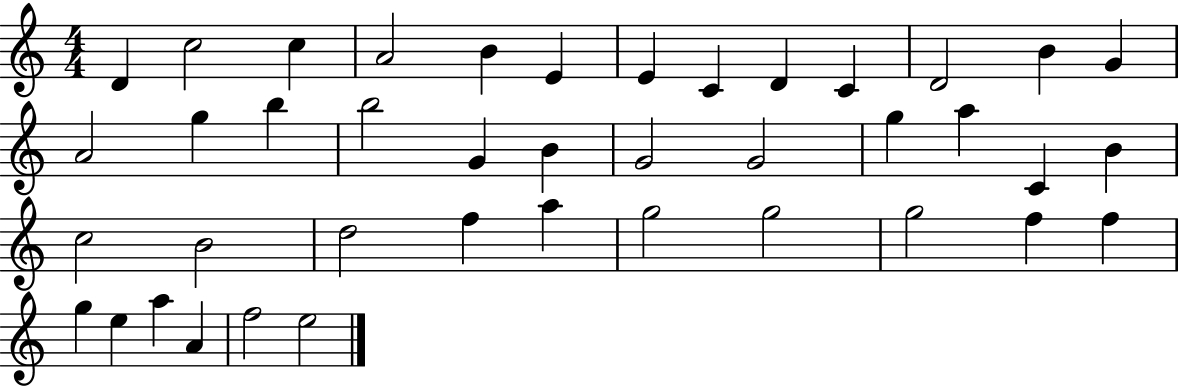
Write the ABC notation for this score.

X:1
T:
M:4/4
L:1/8
K:C
D2 c4 c2 | A4 B2 E2 | E2 C2 D2 C2 | D4 B2 G2 |
A4 g2 b2 | b4 G2 B2 | G4 G4 | g2 a2 C2 B2 |
c4 B4 | d4 f2 a2 | g4 g4 | g4 f2 f2 |
g2 e2 a2 A2 | f4 e4 |]